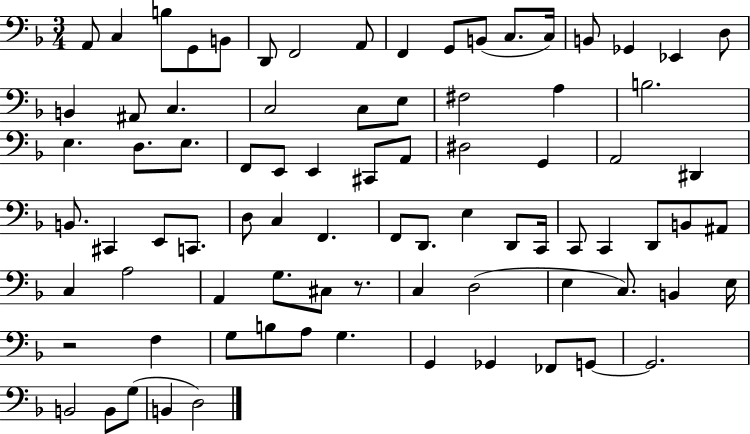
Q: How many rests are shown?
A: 2